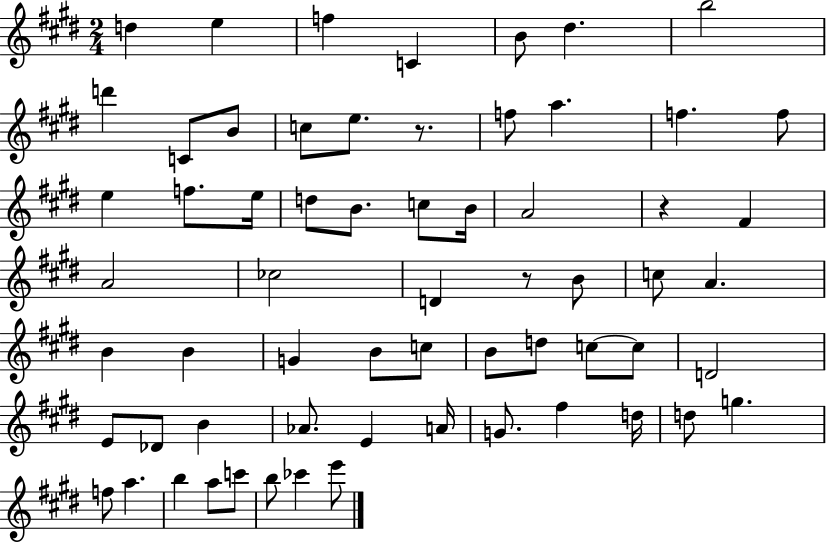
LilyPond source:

{
  \clef treble
  \numericTimeSignature
  \time 2/4
  \key e \major
  d''4 e''4 | f''4 c'4 | b'8 dis''4. | b''2 | \break d'''4 c'8 b'8 | c''8 e''8. r8. | f''8 a''4. | f''4. f''8 | \break e''4 f''8. e''16 | d''8 b'8. c''8 b'16 | a'2 | r4 fis'4 | \break a'2 | ces''2 | d'4 r8 b'8 | c''8 a'4. | \break b'4 b'4 | g'4 b'8 c''8 | b'8 d''8 c''8~ c''8 | d'2 | \break e'8 des'8 b'4 | aes'8. e'4 a'16 | g'8. fis''4 d''16 | d''8 g''4. | \break f''8 a''4. | b''4 a''8 c'''8 | b''8 ces'''4 e'''8 | \bar "|."
}